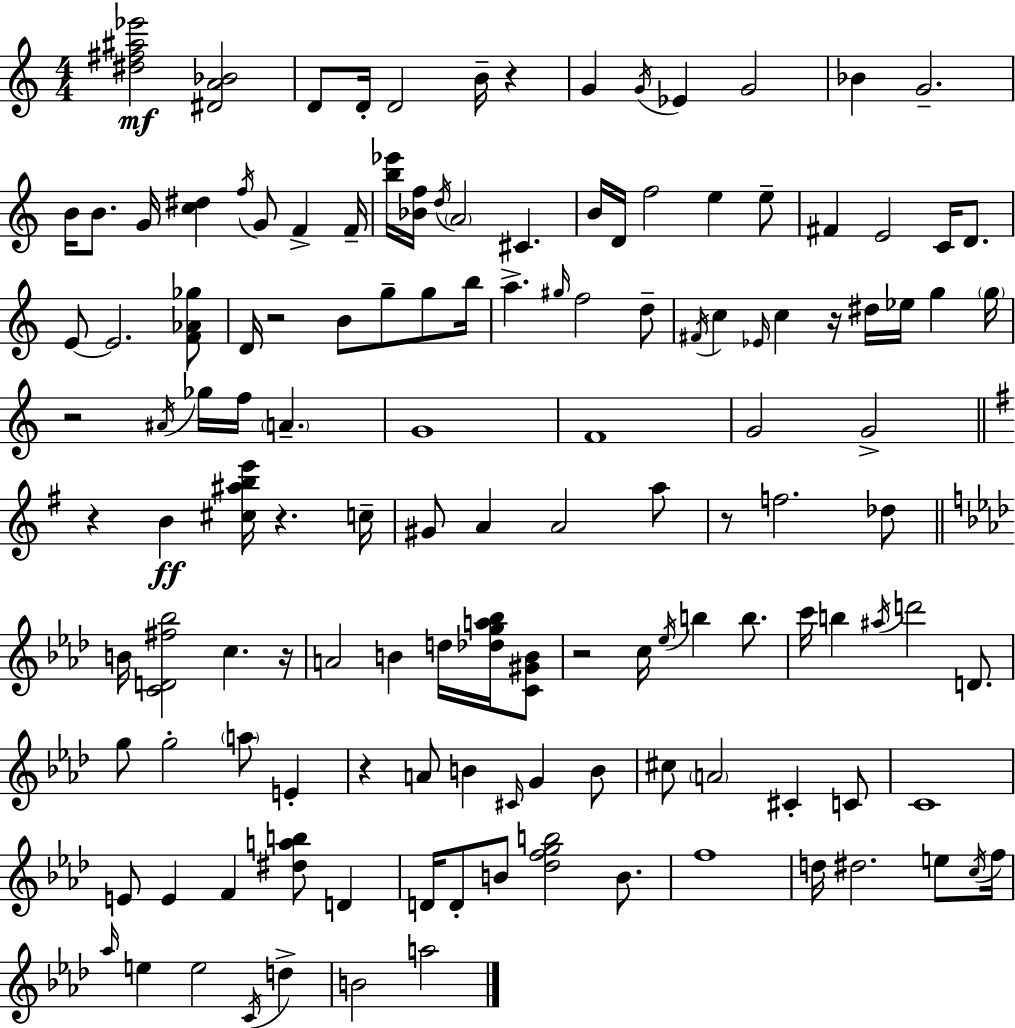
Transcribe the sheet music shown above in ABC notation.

X:1
T:
M:4/4
L:1/8
K:Am
!mf![^d^f^a_e']4 [^D=A_B]4 | D .D/2 D4 !tenuto!B/2 z2 | G2 {/G/2} _E2 G4 | _B2 !tenuto!G6 |
B/2 B3/2 G/2 [c^d]2 {/f/2} G !accent!F2 !tenuto!F/2 | [b_e']/2 [_Bf]/2 {/d/2} A4 ^C3 | B/2 D/2 f4 e2 !tenuto!e | ^F2 E4 C/2 D3/2 |
E- E6 [F_A_g] | D/2 z4 B !tenuto!g g b/2 | !accent!a3 {^g/2} f4 !tenuto!d | {/^F/2} c2 {_E/2} c2 z/2 ^d/2 _e/2 g2 g/2 |
z4 {/^A/2} _g/2 f/2 !tenuto!=A3 | G8 | F8 | G4 !accent!G4 ||
K:G
z2 !ff!B2 [^c^abe']/2 z3 !tenuto!=c/2 | ^G A2 A4 a | z =f6 _d ||
K:Ab
=B/2 [C=D^f_b]4 c3 z/2 | =A4 =B2 =d/2 [_dg=a_b]/2 [C^G=B] | z4 c/2 {/e/2} =b2 =b3/2 | c'/2 =b2 {/^a/2} =d'4 =D3/2 |
g .g4 =a .=E2 | z2 =A =B2 {^C/2} G2 =B | ^c =A4 .^C2 =C | C8 |
=E =E2 F2 [^d=a=b] =D2 | =D/2 .=D =B [_dfg=b]4 =B3/2 | f8 | =d/2 ^d6 =e {/c/2} f/2 |
{a/2} =e2 =e4 {/C/2} !accent!=d2 | =B4 =a4 |]